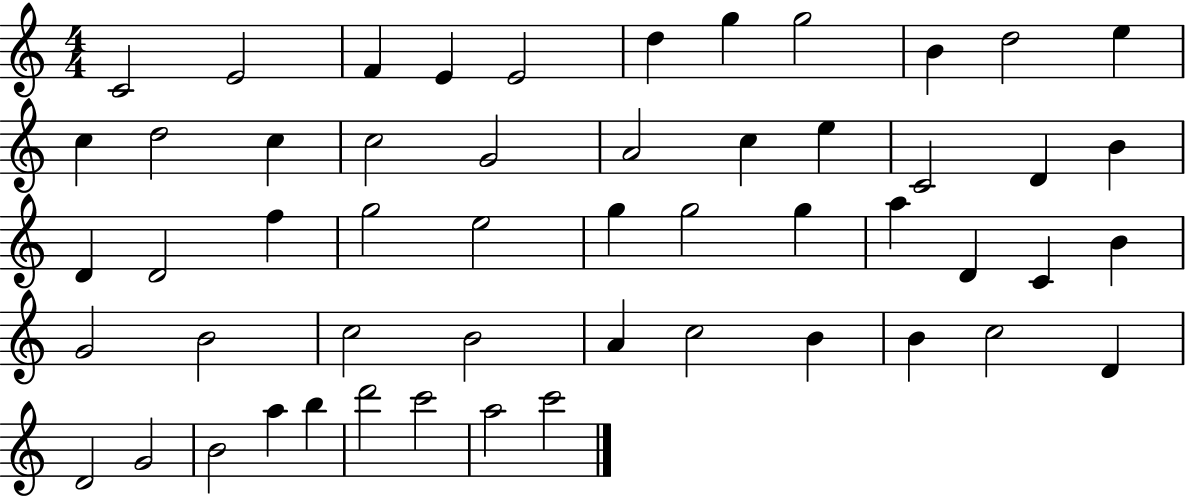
C4/h E4/h F4/q E4/q E4/h D5/q G5/q G5/h B4/q D5/h E5/q C5/q D5/h C5/q C5/h G4/h A4/h C5/q E5/q C4/h D4/q B4/q D4/q D4/h F5/q G5/h E5/h G5/q G5/h G5/q A5/q D4/q C4/q B4/q G4/h B4/h C5/h B4/h A4/q C5/h B4/q B4/q C5/h D4/q D4/h G4/h B4/h A5/q B5/q D6/h C6/h A5/h C6/h